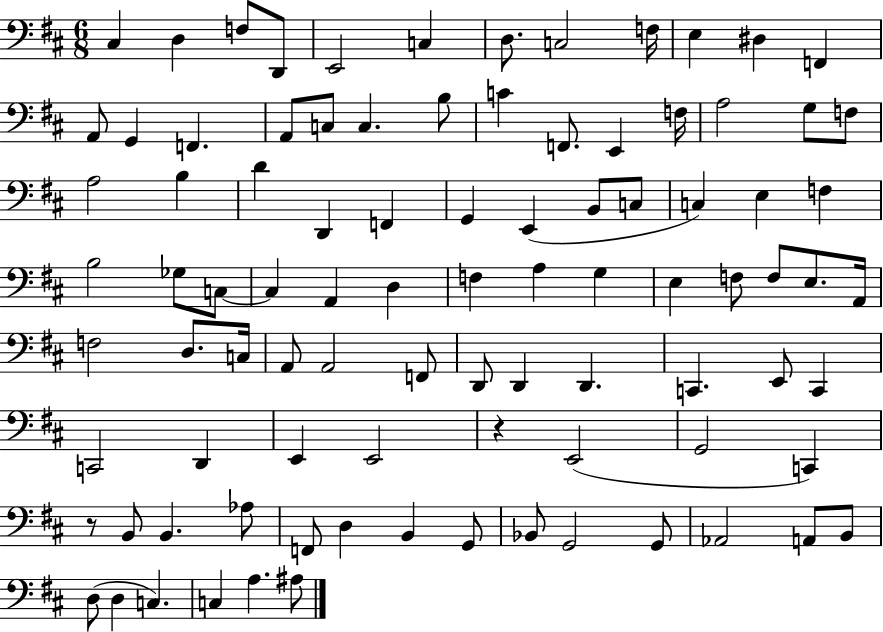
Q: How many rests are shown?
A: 2